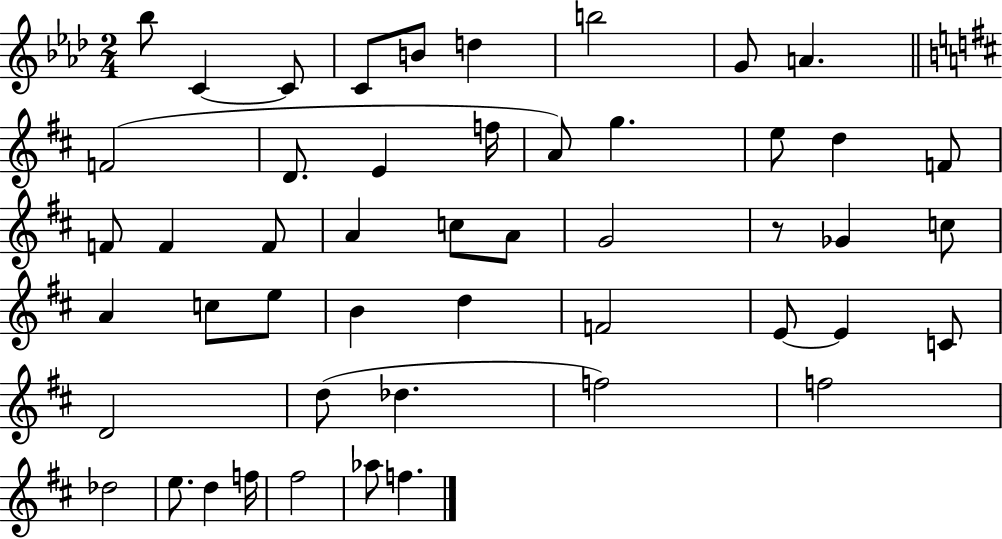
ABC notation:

X:1
T:
M:2/4
L:1/8
K:Ab
b C2- C | C =B =d2 | =b4 | G =A3 ||
K:Bm
(=F4 | D3/2 E2 =f/2 | A) g3 | e d2 =F |
=F =F2 =F | A2 =c A | G4 | z _G2 =c |
A2 =c e | B2 d2 | =F4 | E- E2 =C |
D4 | (d _d3 | =f4) | =f4 |
_d4 | e3/2 d2 =f/2 | f4 | _a =f3 |]